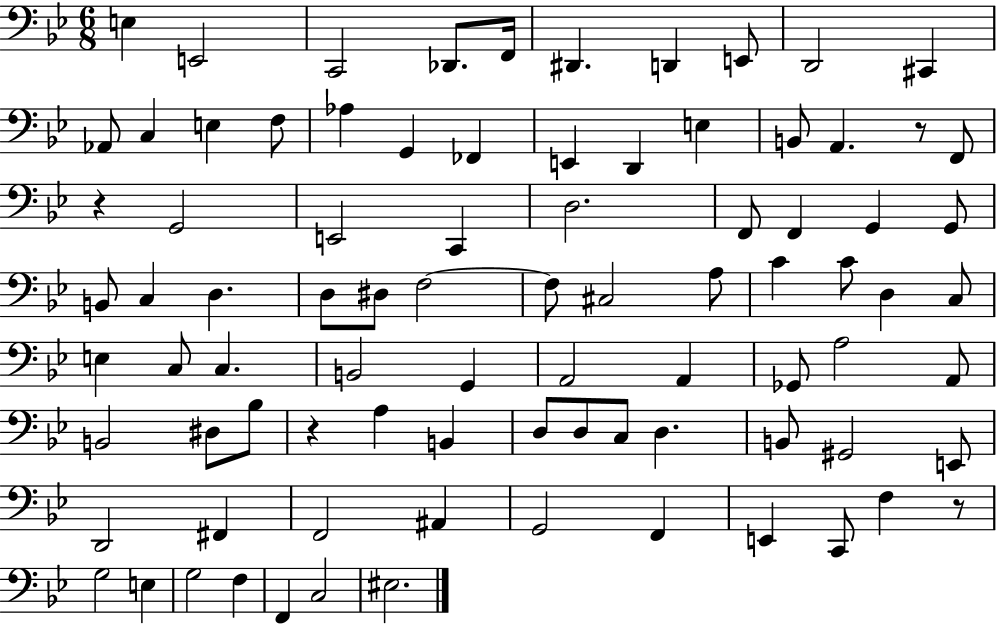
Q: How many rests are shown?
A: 4